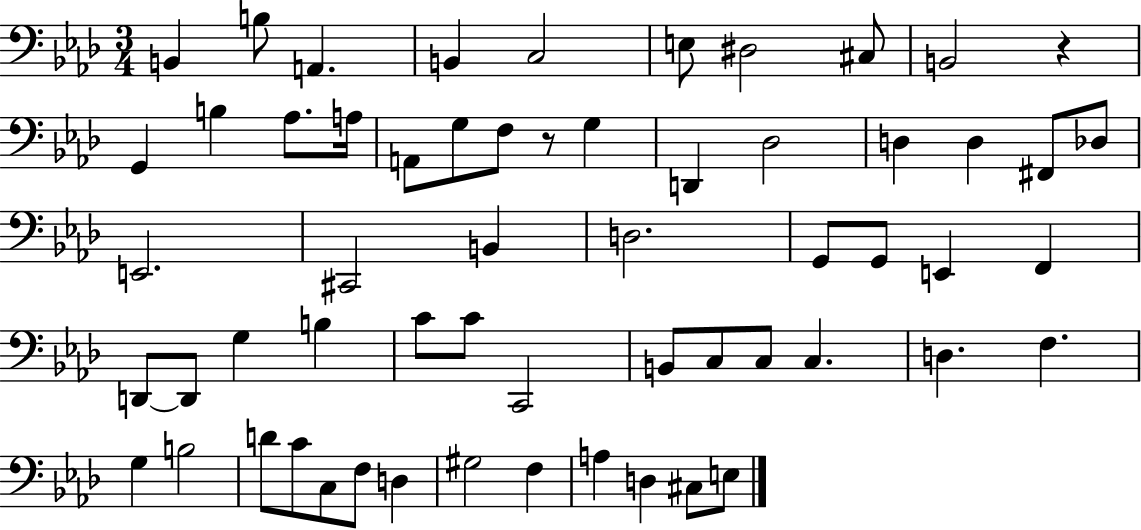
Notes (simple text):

B2/q B3/e A2/q. B2/q C3/h E3/e D#3/h C#3/e B2/h R/q G2/q B3/q Ab3/e. A3/s A2/e G3/e F3/e R/e G3/q D2/q Db3/h D3/q D3/q F#2/e Db3/e E2/h. C#2/h B2/q D3/h. G2/e G2/e E2/q F2/q D2/e D2/e G3/q B3/q C4/e C4/e C2/h B2/e C3/e C3/e C3/q. D3/q. F3/q. G3/q B3/h D4/e C4/e C3/e F3/e D3/q G#3/h F3/q A3/q D3/q C#3/e E3/e